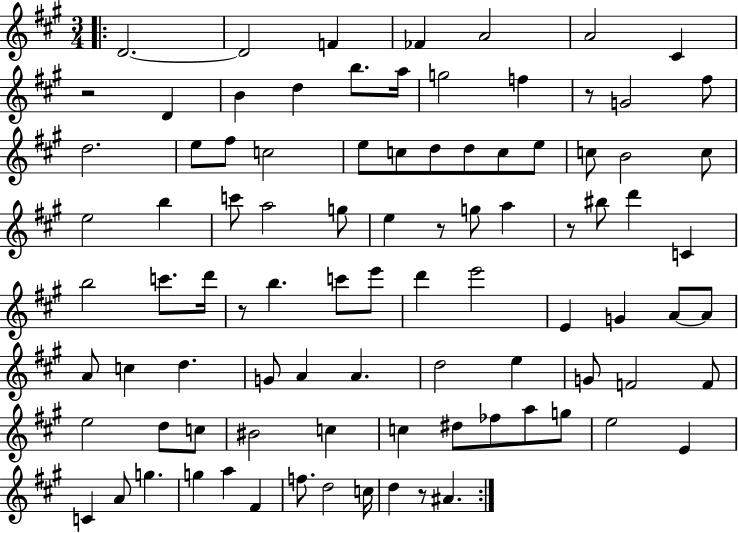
{
  \clef treble
  \numericTimeSignature
  \time 3/4
  \key a \major
  \repeat volta 2 { \bar ".|:" d'2.~ | d'2 f'4 | fes'4 a'2 | a'2 cis'4 | \break r2 d'4 | b'4 d''4 b''8. a''16 | g''2 f''4 | r8 g'2 fis''8 | \break d''2. | e''8 fis''8 c''2 | e''8 c''8 d''8 d''8 c''8 e''8 | c''8 b'2 c''8 | \break e''2 b''4 | c'''8 a''2 g''8 | e''4 r8 g''8 a''4 | r8 bis''8 d'''4 c'4 | \break b''2 c'''8. d'''16 | r8 b''4. c'''8 e'''8 | d'''4 e'''2 | e'4 g'4 a'8~ a'8 | \break a'8 c''4 d''4. | g'8 a'4 a'4. | d''2 e''4 | g'8 f'2 f'8 | \break e''2 d''8 c''8 | bis'2 c''4 | c''4 dis''8 fes''8 a''8 g''8 | e''2 e'4 | \break c'4 a'8 g''4. | g''4 a''4 fis'4 | f''8. d''2 c''16 | d''4 r8 ais'4. | \break }
}